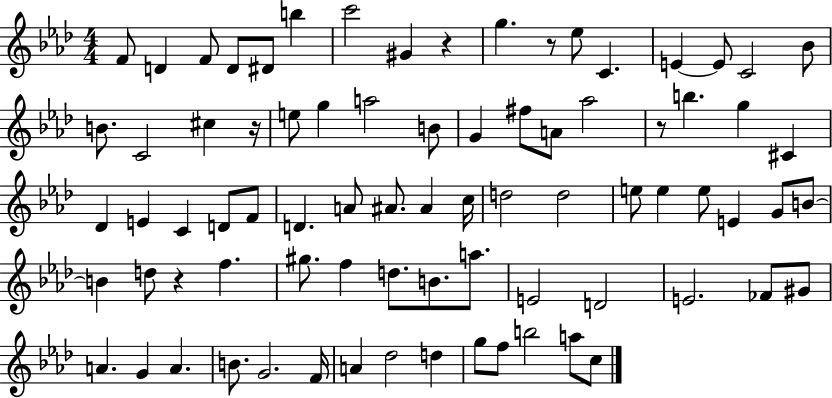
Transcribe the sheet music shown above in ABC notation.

X:1
T:
M:4/4
L:1/8
K:Ab
F =D2 F =D ^D =b2 | c'4 ^G2 z2 | g3 z e C3 | =E2- =E C4 B |
=B3/2 C4 ^c2 z/2 | =e g2 =a4 =B | G2 ^f =A _a4 | z =b3 g2 ^C2 |
D2 =E2 C2 =D F | =D3 =A ^A3/2 ^A2 c/2 | =d4 =d4 | =e =e2 =e =E2 G =B- |
=B2 =d z2 f3 | ^g3/2 f2 =d3/2 =B3/2 =a3/2 | =E4 =D4 | =E6 _F ^G |
=A3 G2 =A3 | =B3/2 G6 F/2 | =A2 d4 =d2 | g f =b4 =a c |]